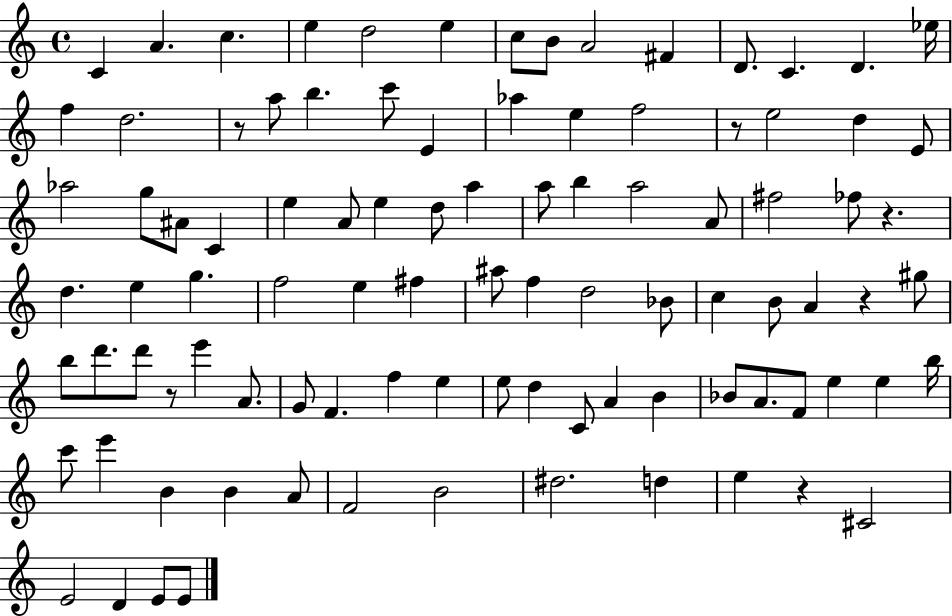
{
  \clef treble
  \time 4/4
  \defaultTimeSignature
  \key c \major
  c'4 a'4. c''4. | e''4 d''2 e''4 | c''8 b'8 a'2 fis'4 | d'8. c'4. d'4. ees''16 | \break f''4 d''2. | r8 a''8 b''4. c'''8 e'4 | aes''4 e''4 f''2 | r8 e''2 d''4 e'8 | \break aes''2 g''8 ais'8 c'4 | e''4 a'8 e''4 d''8 a''4 | a''8 b''4 a''2 a'8 | fis''2 fes''8 r4. | \break d''4. e''4 g''4. | f''2 e''4 fis''4 | ais''8 f''4 d''2 bes'8 | c''4 b'8 a'4 r4 gis''8 | \break b''8 d'''8. d'''8 r8 e'''4 a'8. | g'8 f'4. f''4 e''4 | e''8 d''4 c'8 a'4 b'4 | bes'8 a'8. f'8 e''4 e''4 b''16 | \break c'''8 e'''4 b'4 b'4 a'8 | f'2 b'2 | dis''2. d''4 | e''4 r4 cis'2 | \break e'2 d'4 e'8 e'8 | \bar "|."
}